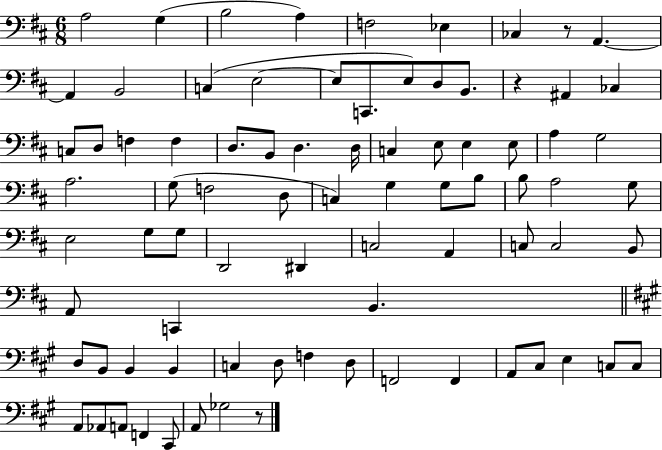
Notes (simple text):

A3/h G3/q B3/h A3/q F3/h Eb3/q Cb3/q R/e A2/q. A2/q B2/h C3/q E3/h E3/e C2/e. E3/e D3/e B2/e. R/q A#2/q Cb3/q C3/e D3/e F3/q F3/q D3/e. B2/e D3/q. D3/s C3/q E3/e E3/q E3/e A3/q G3/h A3/h. G3/e F3/h D3/e C3/q G3/q G3/e B3/e B3/e A3/h G3/e E3/h G3/e G3/e D2/h D#2/q C3/h A2/q C3/e C3/h B2/e A2/e C2/q B2/q. D3/e B2/e B2/q B2/q C3/q D3/e F3/q D3/e F2/h F2/q A2/e C#3/e E3/q C3/e C3/e A2/e Ab2/e A2/e F2/q C#2/e A2/e Gb3/h R/e